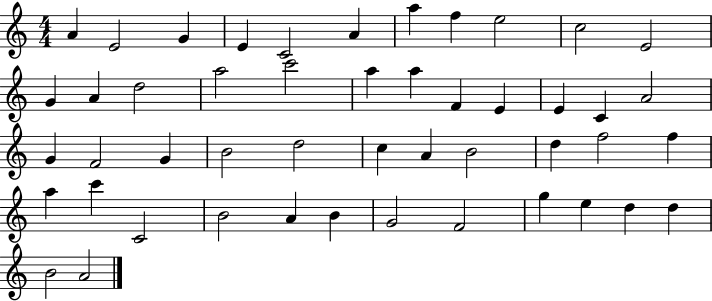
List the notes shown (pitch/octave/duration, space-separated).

A4/q E4/h G4/q E4/q C4/h A4/q A5/q F5/q E5/h C5/h E4/h G4/q A4/q D5/h A5/h C6/h A5/q A5/q F4/q E4/q E4/q C4/q A4/h G4/q F4/h G4/q B4/h D5/h C5/q A4/q B4/h D5/q F5/h F5/q A5/q C6/q C4/h B4/h A4/q B4/q G4/h F4/h G5/q E5/q D5/q D5/q B4/h A4/h